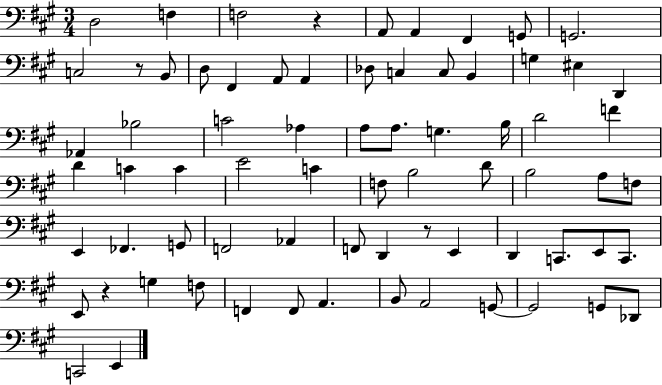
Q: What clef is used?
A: bass